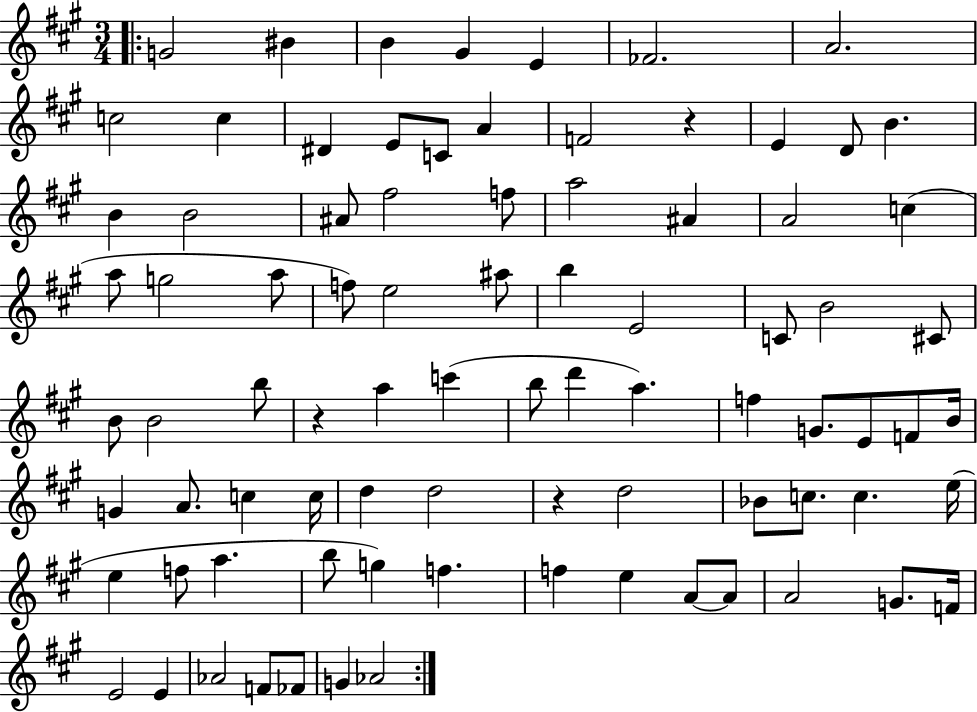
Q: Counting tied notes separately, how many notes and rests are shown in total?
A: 84